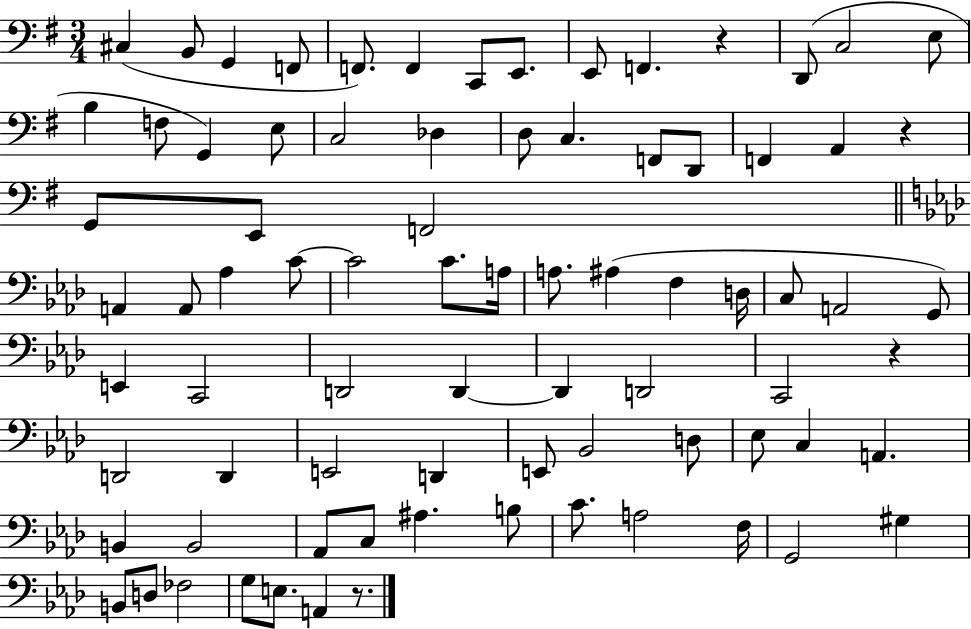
{
  \clef bass
  \numericTimeSignature
  \time 3/4
  \key g \major
  cis4( b,8 g,4 f,8 | f,8.) f,4 c,8 e,8. | e,8 f,4. r4 | d,8( c2 e8 | \break b4 f8 g,4) e8 | c2 des4 | d8 c4. f,8 d,8 | f,4 a,4 r4 | \break g,8 e,8 f,2 | \bar "||" \break \key f \minor a,4 a,8 aes4 c'8~ | c'2 c'8. a16 | a8. ais4( f4 d16 | c8 a,2 g,8) | \break e,4 c,2 | d,2 d,4~ | d,4 d,2 | c,2 r4 | \break d,2 d,4 | e,2 d,4 | e,8 bes,2 d8 | ees8 c4 a,4. | \break b,4 b,2 | aes,8 c8 ais4. b8 | c'8. a2 f16 | g,2 gis4 | \break b,8 d8 fes2 | g8 e8. a,4 r8. | \bar "|."
}